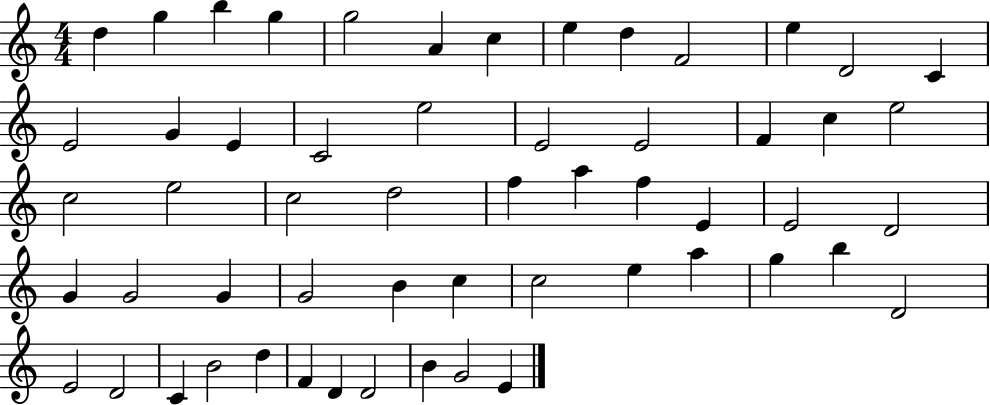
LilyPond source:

{
  \clef treble
  \numericTimeSignature
  \time 4/4
  \key c \major
  d''4 g''4 b''4 g''4 | g''2 a'4 c''4 | e''4 d''4 f'2 | e''4 d'2 c'4 | \break e'2 g'4 e'4 | c'2 e''2 | e'2 e'2 | f'4 c''4 e''2 | \break c''2 e''2 | c''2 d''2 | f''4 a''4 f''4 e'4 | e'2 d'2 | \break g'4 g'2 g'4 | g'2 b'4 c''4 | c''2 e''4 a''4 | g''4 b''4 d'2 | \break e'2 d'2 | c'4 b'2 d''4 | f'4 d'4 d'2 | b'4 g'2 e'4 | \break \bar "|."
}